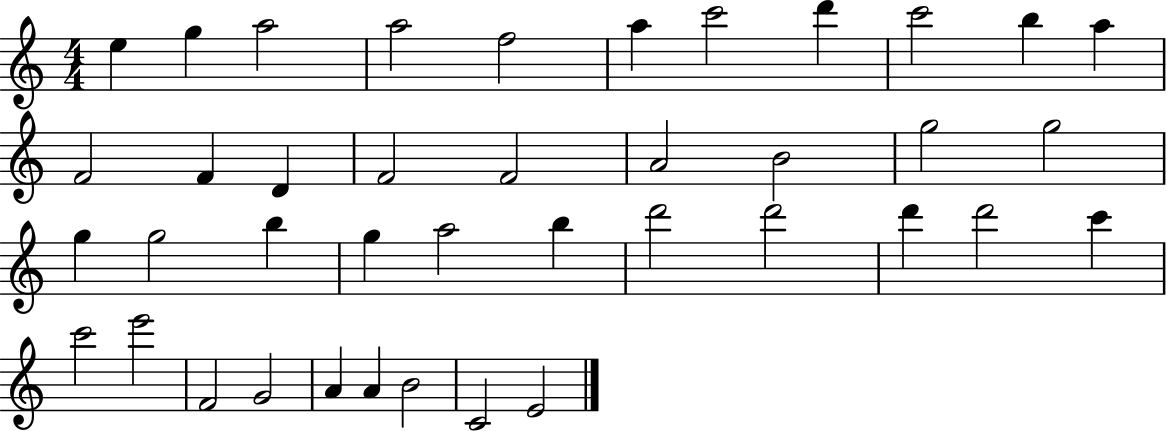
E5/q G5/q A5/h A5/h F5/h A5/q C6/h D6/q C6/h B5/q A5/q F4/h F4/q D4/q F4/h F4/h A4/h B4/h G5/h G5/h G5/q G5/h B5/q G5/q A5/h B5/q D6/h D6/h D6/q D6/h C6/q C6/h E6/h F4/h G4/h A4/q A4/q B4/h C4/h E4/h